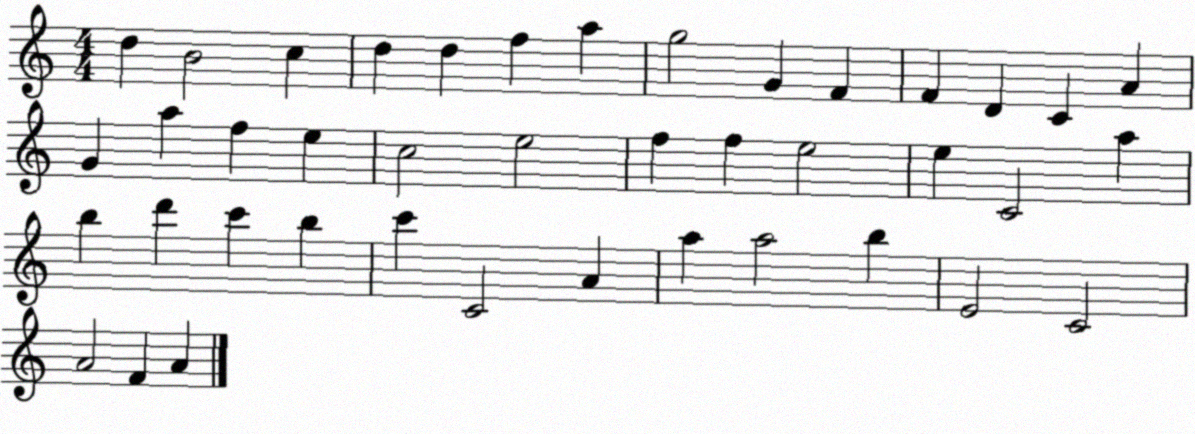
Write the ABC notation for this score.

X:1
T:
M:4/4
L:1/8
K:C
d2 B4 c2 | d2 d2 f2 a2 | g4 G2 F2 | F2 D2 C2 A2 |
G2 a2 f2 e2 | c4 e4 | f2 f2 e4 | e2 C4 a2 |
b2 d'2 c'2 b2 | c'2 C4 A2 | a2 a4 b2 | E4 C4 |
A4 F2 A2 |]